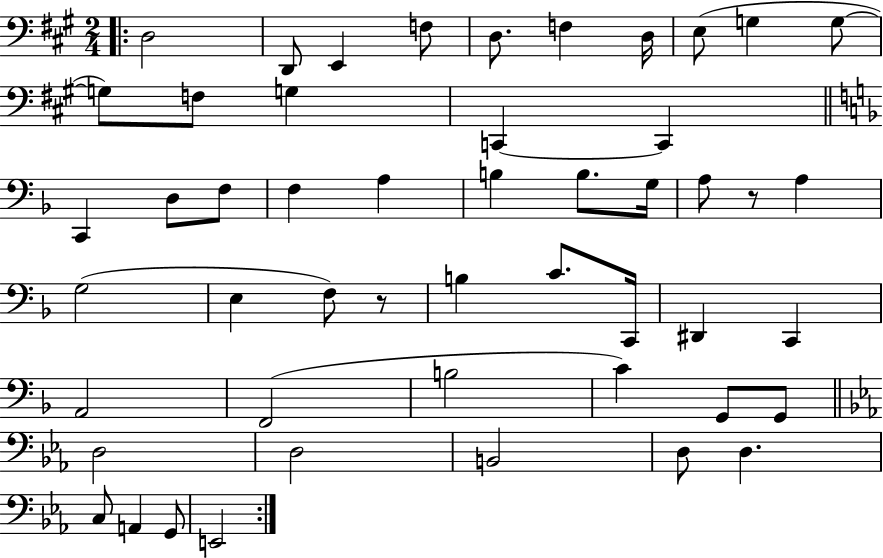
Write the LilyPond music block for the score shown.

{
  \clef bass
  \numericTimeSignature
  \time 2/4
  \key a \major
  \repeat volta 2 { \bar ".|:" d2 | d,8 e,4 f8 | d8. f4 d16 | e8( g4 g8~ | \break g8) f8 g4 | c,4~ c,4 | \bar "||" \break \key f \major c,4 d8 f8 | f4 a4 | b4 b8. g16 | a8 r8 a4 | \break g2( | e4 f8) r8 | b4 c'8. c,16 | dis,4 c,4 | \break a,2 | f,2( | b2 | c'4) g,8 g,8 | \break \bar "||" \break \key ees \major d2 | d2 | b,2 | d8 d4. | \break c8 a,4 g,8 | e,2 | }
}